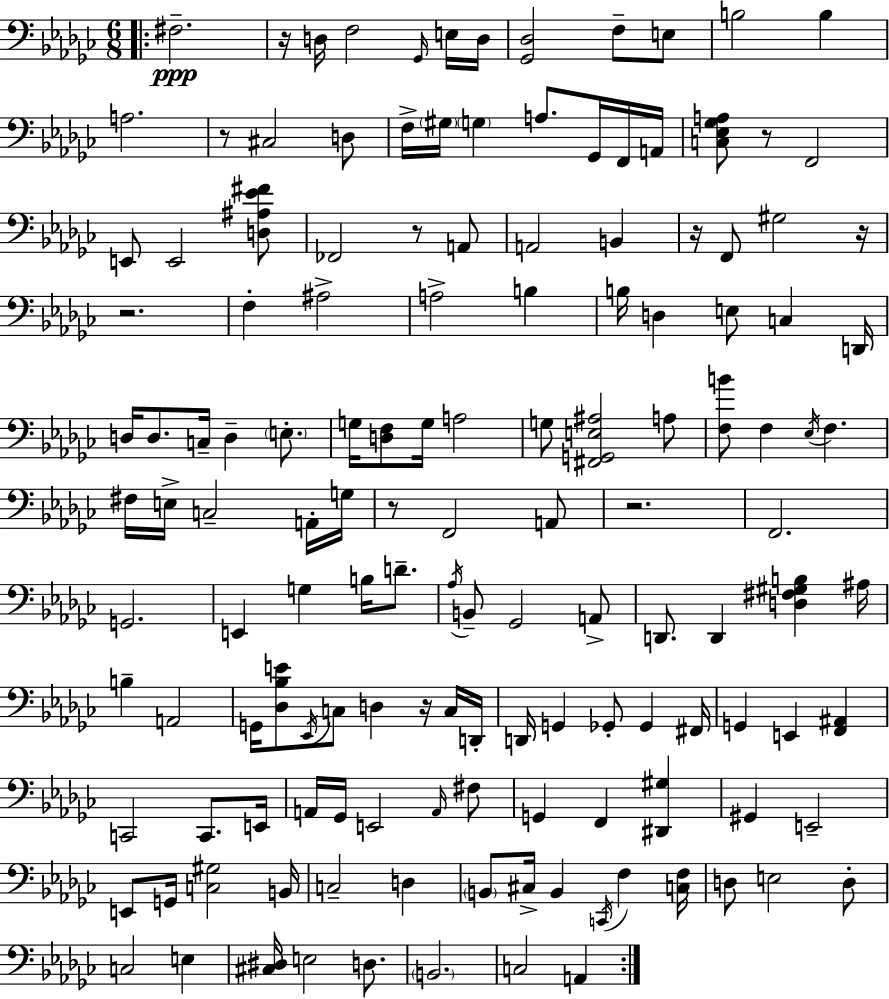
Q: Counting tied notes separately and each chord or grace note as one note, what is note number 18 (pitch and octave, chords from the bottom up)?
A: A3